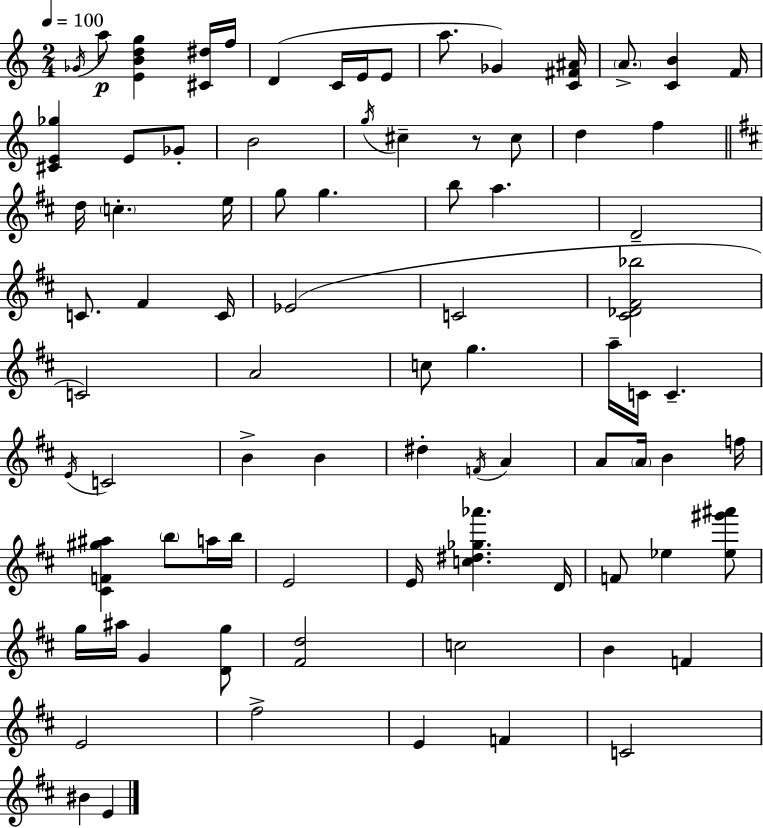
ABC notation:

X:1
T:
M:2/4
L:1/8
Q:1/4=100
K:Am
{/_G/2} !p!a [EBd=g]2 [^C^d]/2 f/2 | (D2 C/2 E/2 E | a3/2 _G2) [C^F^A]/2 | !accent!A3/2 [CB]2 F/2 |
[^CE_g]2 E ._G | B4 | {/g/2} !tenuto!^c2 z ^c | d2 f2 ||
K:D
d/2 .=c3 e/2 | g g3 | b a3 | !tenuto!D4 |
=C3/2 F2 =C/2 | (_E4 | =C4 | [C_DF_b]4 |
=C4) | A4 | =c g3 | !tenuto!a/2 =C/2 !tenuto!=C3 |
{/E/2} =C4 | !accent!B2 B2 | .^d2 {/=F/2} A2 | A A/2 B2 =f/2 |
[C=F^g^a]2 b =a/2 b/2 | E4 | E/2 [=c^d_g_a']3 =D/2 | =F _e2 [_e^g'^a'] |
g/2 ^a/2 G2 [Dg] | [Fd]4 | =c4 | B2 =F2 |
E4 | !accent!f4 | E2 =F2 | =C4 |
^B2 E2 |]